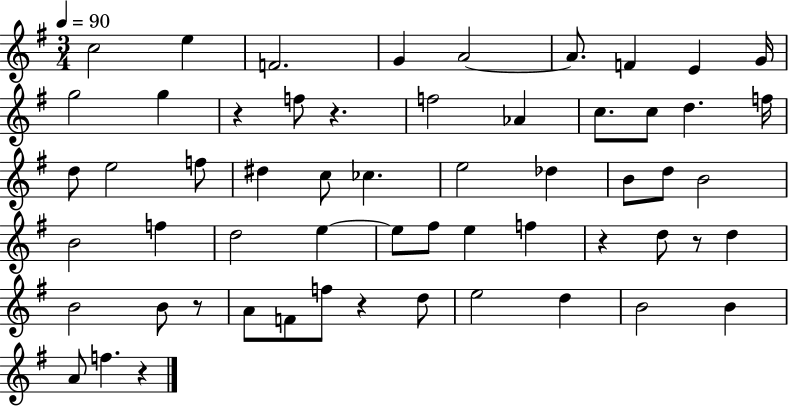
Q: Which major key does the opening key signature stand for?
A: G major